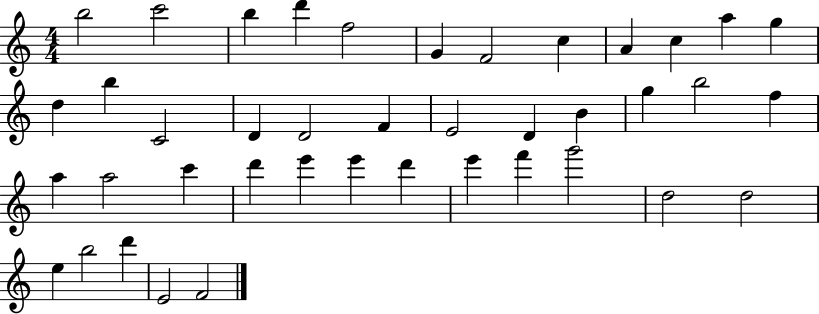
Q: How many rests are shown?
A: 0